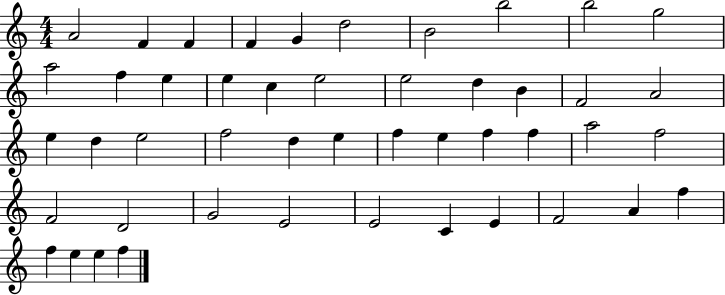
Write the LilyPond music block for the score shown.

{
  \clef treble
  \numericTimeSignature
  \time 4/4
  \key c \major
  a'2 f'4 f'4 | f'4 g'4 d''2 | b'2 b''2 | b''2 g''2 | \break a''2 f''4 e''4 | e''4 c''4 e''2 | e''2 d''4 b'4 | f'2 a'2 | \break e''4 d''4 e''2 | f''2 d''4 e''4 | f''4 e''4 f''4 f''4 | a''2 f''2 | \break f'2 d'2 | g'2 e'2 | e'2 c'4 e'4 | f'2 a'4 f''4 | \break f''4 e''4 e''4 f''4 | \bar "|."
}